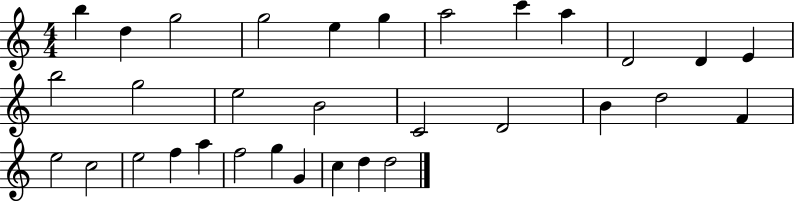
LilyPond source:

{
  \clef treble
  \numericTimeSignature
  \time 4/4
  \key c \major
  b''4 d''4 g''2 | g''2 e''4 g''4 | a''2 c'''4 a''4 | d'2 d'4 e'4 | \break b''2 g''2 | e''2 b'2 | c'2 d'2 | b'4 d''2 f'4 | \break e''2 c''2 | e''2 f''4 a''4 | f''2 g''4 g'4 | c''4 d''4 d''2 | \break \bar "|."
}